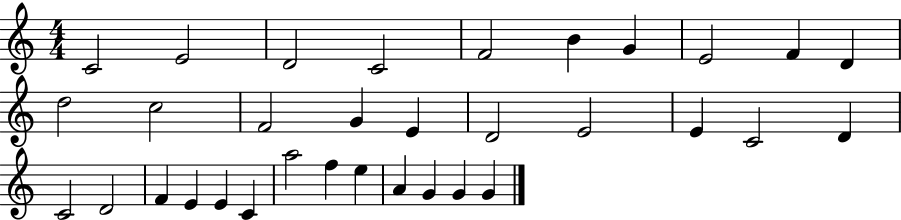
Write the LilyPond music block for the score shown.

{
  \clef treble
  \numericTimeSignature
  \time 4/4
  \key c \major
  c'2 e'2 | d'2 c'2 | f'2 b'4 g'4 | e'2 f'4 d'4 | \break d''2 c''2 | f'2 g'4 e'4 | d'2 e'2 | e'4 c'2 d'4 | \break c'2 d'2 | f'4 e'4 e'4 c'4 | a''2 f''4 e''4 | a'4 g'4 g'4 g'4 | \break \bar "|."
}